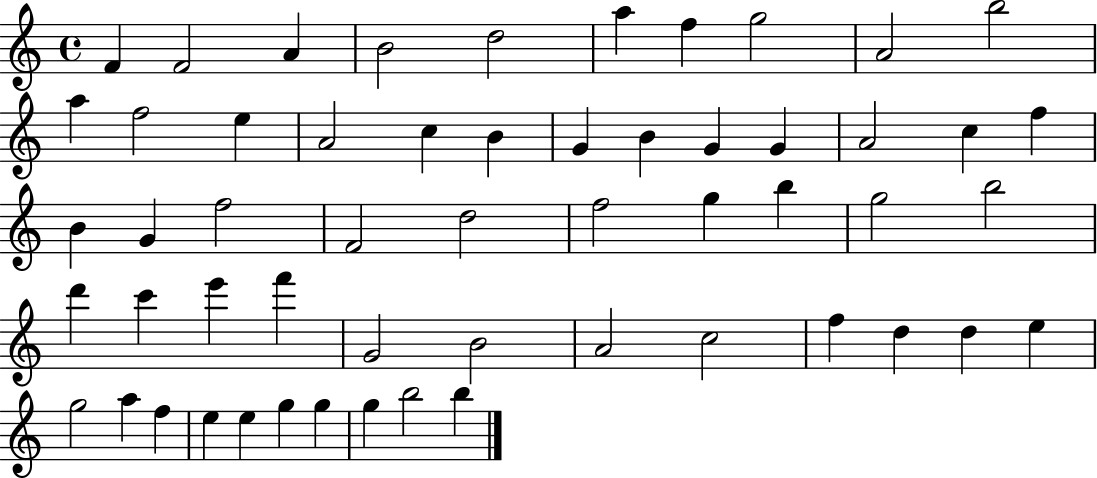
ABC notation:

X:1
T:
M:C
L:1/8
K:C
F2 F4 A2 | B4 d4 | a2 f2 g4 | A4 b4 |
a2 f4 e2 | A4 c2 B2 | G2 B2 G2 G2 | A4 c2 f2 |
B2 G2 f4 | F4 d4 | f4 g2 b2 | g4 b4 |
d'2 c'2 e'2 f'2 | G4 B4 | A4 c4 | f2 d2 d2 e2 |
g4 a2 f2 | e2 e2 g2 g2 | g2 b4 b2 |]